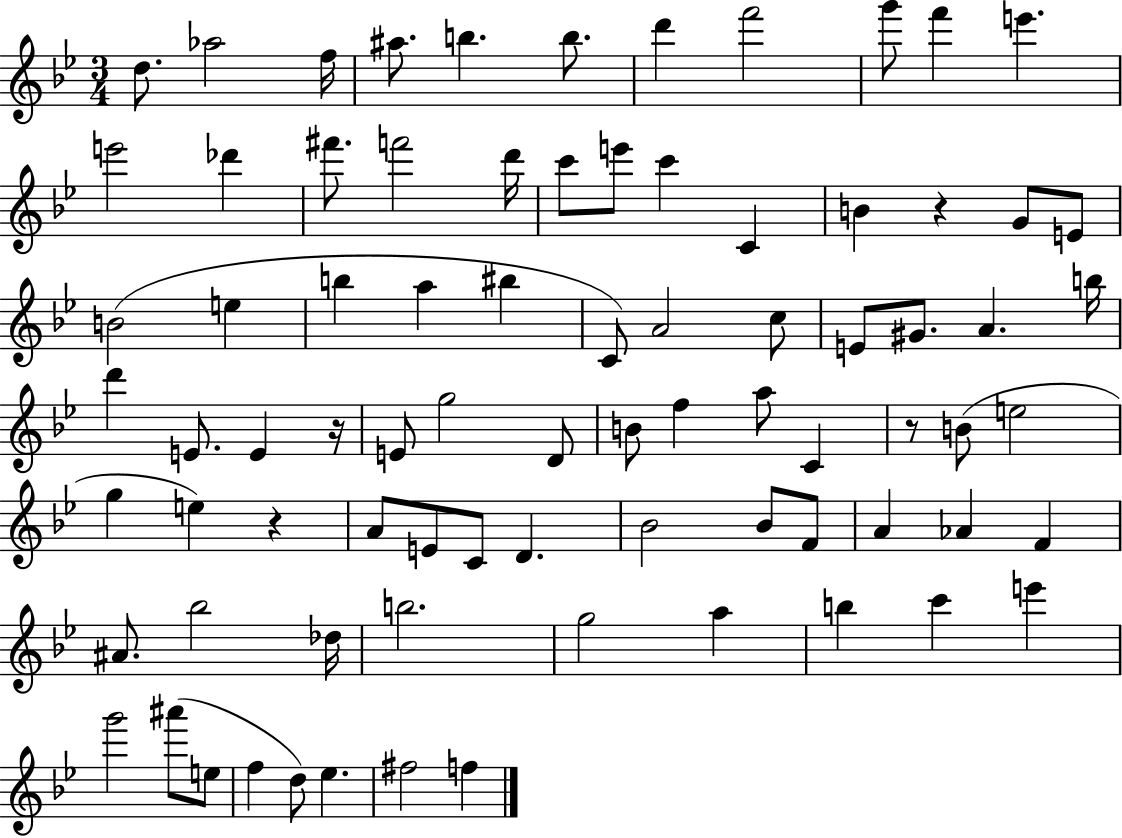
{
  \clef treble
  \numericTimeSignature
  \time 3/4
  \key bes \major
  d''8. aes''2 f''16 | ais''8. b''4. b''8. | d'''4 f'''2 | g'''8 f'''4 e'''4. | \break e'''2 des'''4 | fis'''8. f'''2 d'''16 | c'''8 e'''8 c'''4 c'4 | b'4 r4 g'8 e'8 | \break b'2( e''4 | b''4 a''4 bis''4 | c'8) a'2 c''8 | e'8 gis'8. a'4. b''16 | \break d'''4 e'8. e'4 r16 | e'8 g''2 d'8 | b'8 f''4 a''8 c'4 | r8 b'8( e''2 | \break g''4 e''4) r4 | a'8 e'8 c'8 d'4. | bes'2 bes'8 f'8 | a'4 aes'4 f'4 | \break ais'8. bes''2 des''16 | b''2. | g''2 a''4 | b''4 c'''4 e'''4 | \break g'''2 ais'''8( e''8 | f''4 d''8) ees''4. | fis''2 f''4 | \bar "|."
}